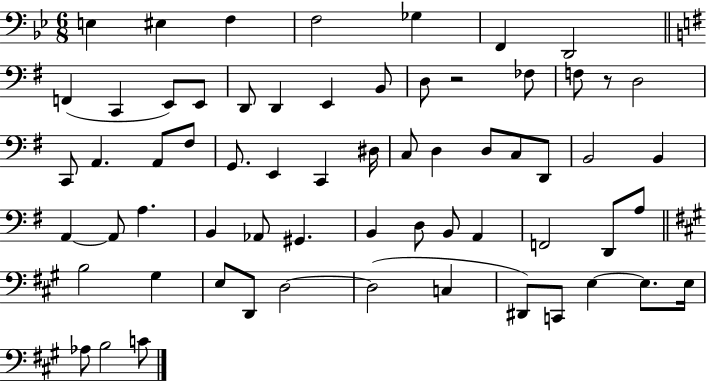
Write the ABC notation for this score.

X:1
T:
M:6/8
L:1/8
K:Bb clef=bass
=E,2 ^E,2 F,2 | F,4 _G,2 | F,,2 D,,4 ||
K:Em clef=bass
(=F,,2 C,,2 E,,) E,, | D,, D,,2 E,,2 B,, | D, z4 _F, | =F, z D,4 |
C,, A,,3 A,, F, | G,,3/2 E,,2 C,,2 ^D,/2 | C, D,2 D, C, D,, | B,,4 B,,2 |
A,,2- A,, A,3 | B,,2 _A,, ^G,,3 | B,,2 D, B,, A,,2 | =F,,4 D,, A, ||
K:A clef=bass
B,4 G,2 | E, D,, D,4- | (D,4 =C,2 | ^D,,) =C,, E,2- E,3/2 E,/2 |
_A, B,4 =C |]